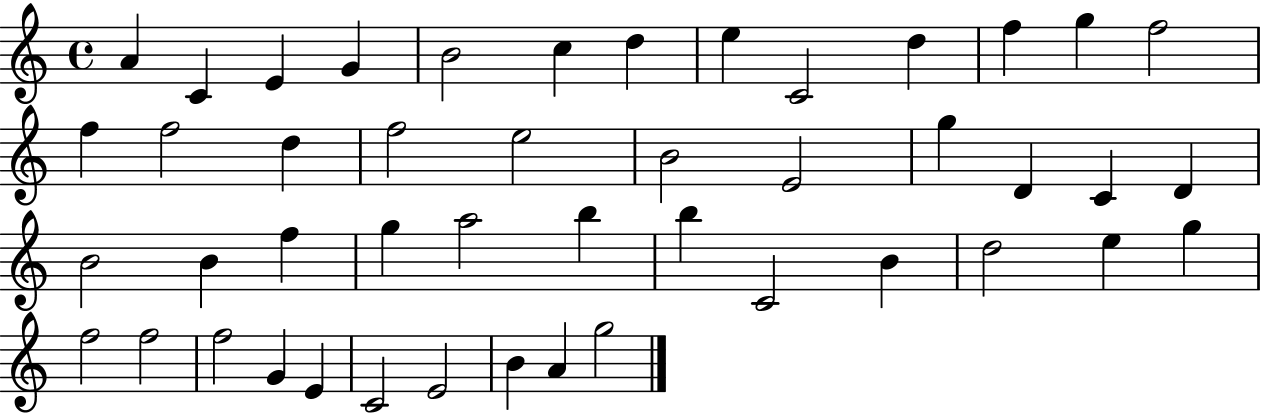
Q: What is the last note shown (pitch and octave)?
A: G5